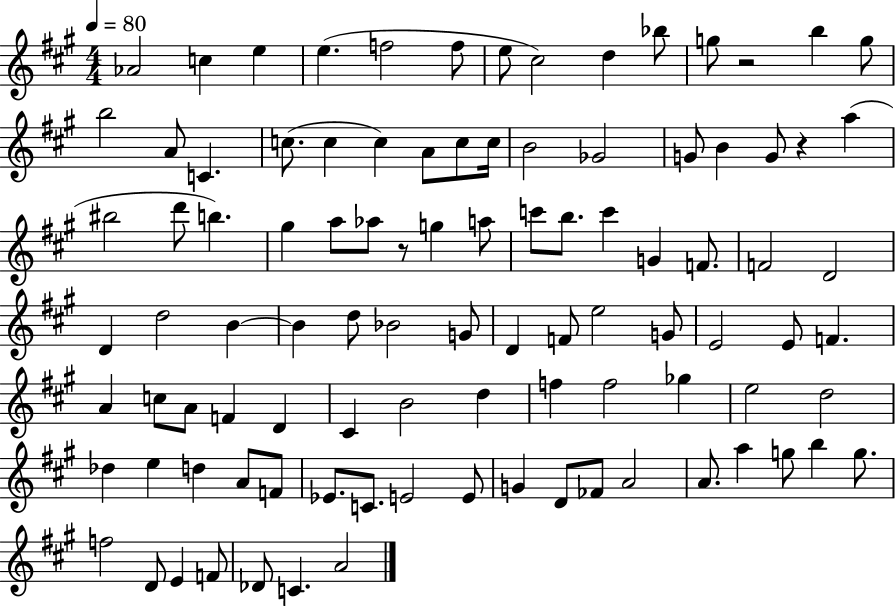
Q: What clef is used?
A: treble